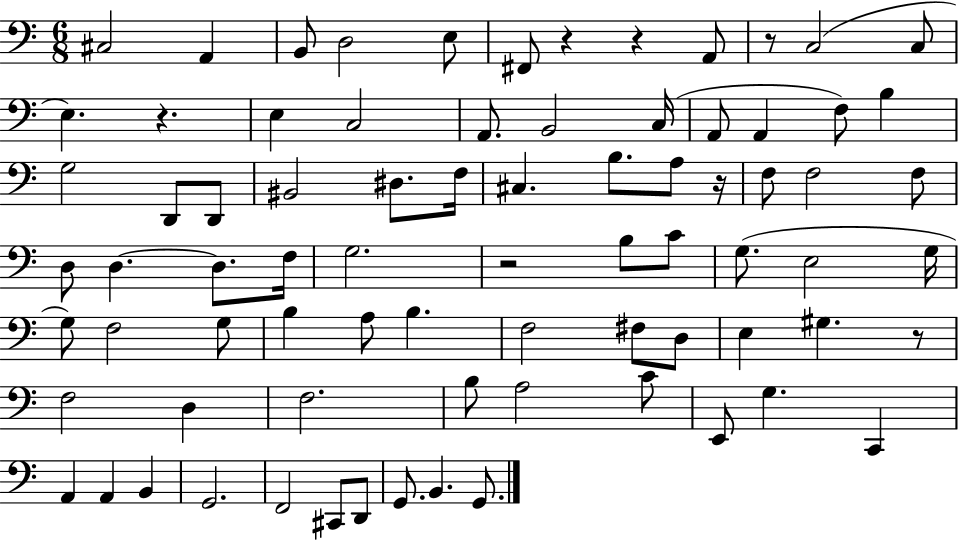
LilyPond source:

{
  \clef bass
  \numericTimeSignature
  \time 6/8
  \key c \major
  cis2 a,4 | b,8 d2 e8 | fis,8 r4 r4 a,8 | r8 c2( c8 | \break e4.) r4. | e4 c2 | a,8. b,2 c16( | a,8 a,4 f8) b4 | \break g2 d,8 d,8 | bis,2 dis8. f16 | cis4. b8. a8 r16 | f8 f2 f8 | \break d8 d4.~ d8. f16 | g2. | r2 b8 c'8 | g8.( e2 g16 | \break g8) f2 g8 | b4 a8 b4. | f2 fis8 d8 | e4 gis4. r8 | \break f2 d4 | f2. | b8 a2 c'8 | e,8 g4. c,4 | \break a,4 a,4 b,4 | g,2. | f,2 cis,8 d,8 | g,8. b,4. g,8. | \break \bar "|."
}